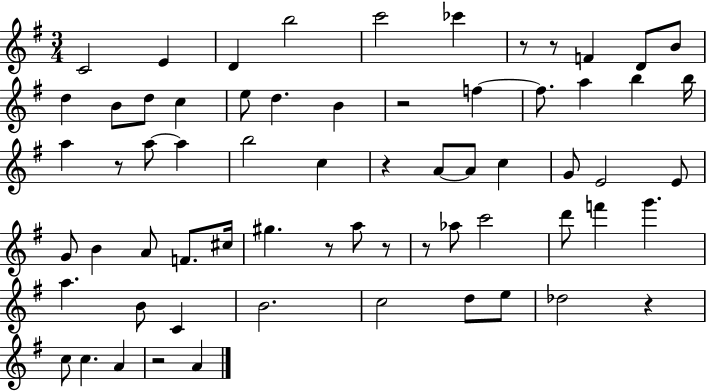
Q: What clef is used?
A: treble